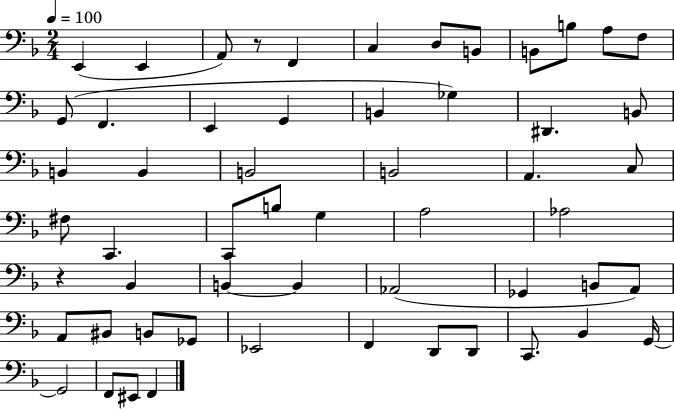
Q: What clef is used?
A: bass